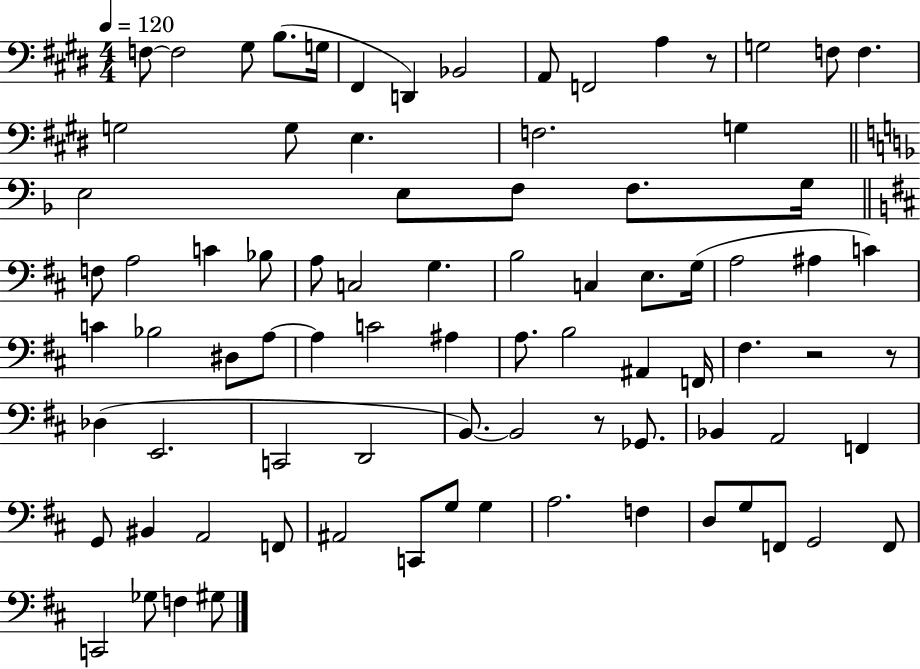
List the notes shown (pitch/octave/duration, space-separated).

F3/e F3/h G#3/e B3/e. G3/s F#2/q D2/q Bb2/h A2/e F2/h A3/q R/e G3/h F3/e F3/q. G3/h G3/e E3/q. F3/h. G3/q E3/h E3/e F3/e F3/e. G3/s F3/e A3/h C4/q Bb3/e A3/e C3/h G3/q. B3/h C3/q E3/e. G3/s A3/h A#3/q C4/q C4/q Bb3/h D#3/e A3/e A3/q C4/h A#3/q A3/e. B3/h A#2/q F2/s F#3/q. R/h R/e Db3/q E2/h. C2/h D2/h B2/e. B2/h R/e Gb2/e. Bb2/q A2/h F2/q G2/e B#2/q A2/h F2/e A#2/h C2/e G3/e G3/q A3/h. F3/q D3/e G3/e F2/e G2/h F2/e C2/h Gb3/e F3/q G#3/e